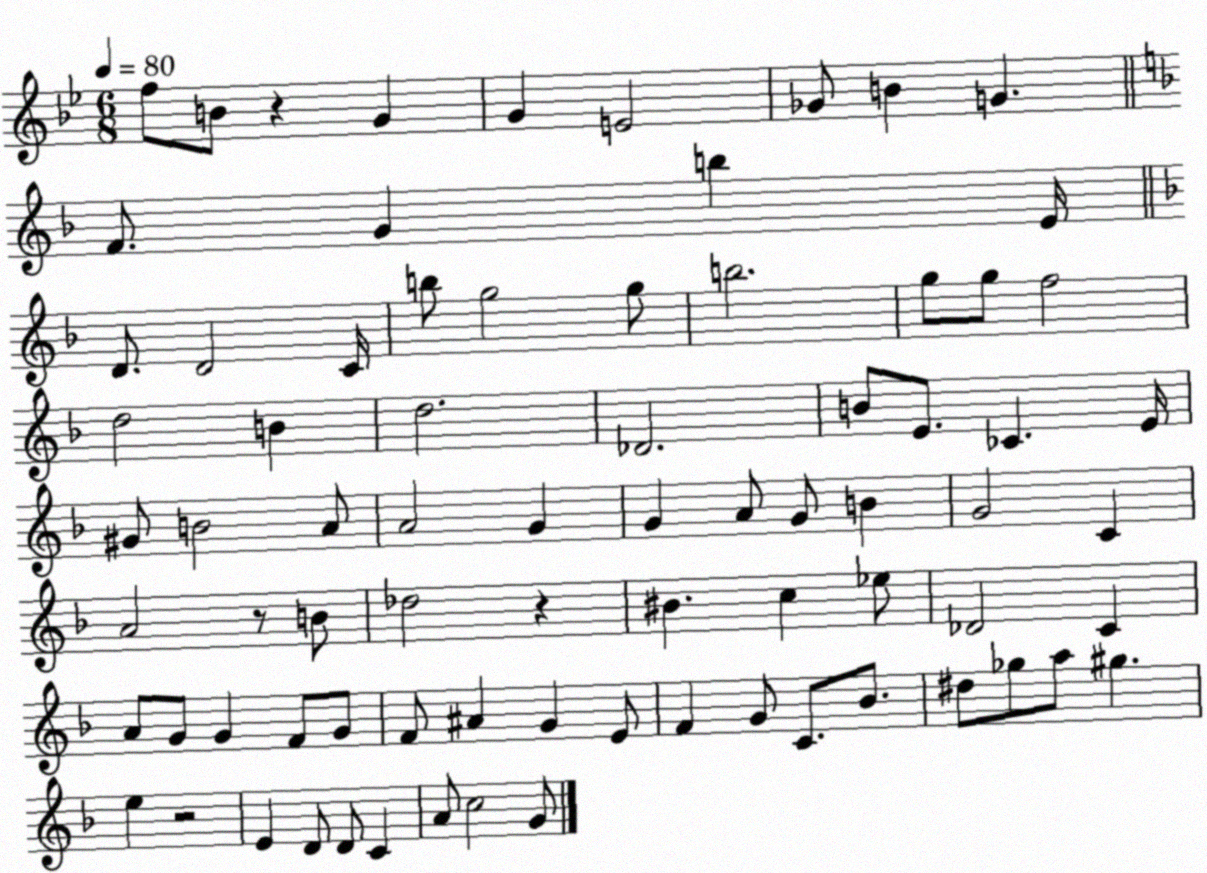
X:1
T:
M:6/8
L:1/8
Q:1/4=80
K:Bb
f =B z2 G2 | G2 =E4 | _G =B2 =G3 ||
K:F
F3/2 G2 =b2 E/2 ||
K:F
D3/2 D4 C/2 | =b g4 g | =b6 | g g f4 |
d4 =B2 | d6 | _D6 | =B E3/2 _C3 E/2 |
^G =B4 A | A4 G2 | G2 A G =B2 | G4 C2 |
A4 z =B | _d4 z2 | ^B3 c2 _e | _D4 C2 |
A G G2 F G | F ^A2 G2 E | F2 G C3/2 B3/2 | ^d _g a ^g3 |
e2 z4 | E2 D D C2 | A c4 G |]